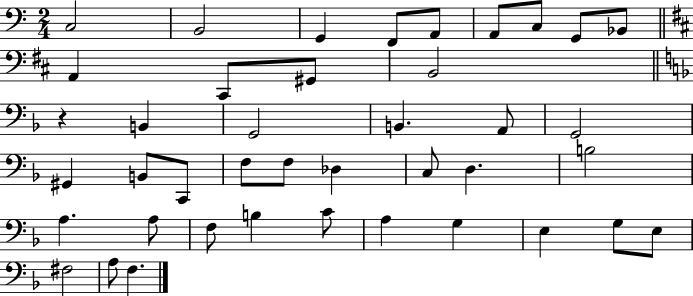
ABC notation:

X:1
T:
M:2/4
L:1/8
K:C clef=bass
C,4 | B,,4 | G,,2 F,, A,, | A,, C, G,, _B,, ||
K:D clef=bass
A,,2 C,, ^G,, | B,,4 ||
K:Dm clef=bass
z2 =B,,2 | G,,4 | =B,,3 A,, | G,,4 |
^G,,2 =B,, C,, | F, F, _D,2 | C, D,3 | =B,4 |
A,3 A, | F, =B,2 C | A,2 G,2 | E,2 G, E, |
^F,4 | A, F,3 |]